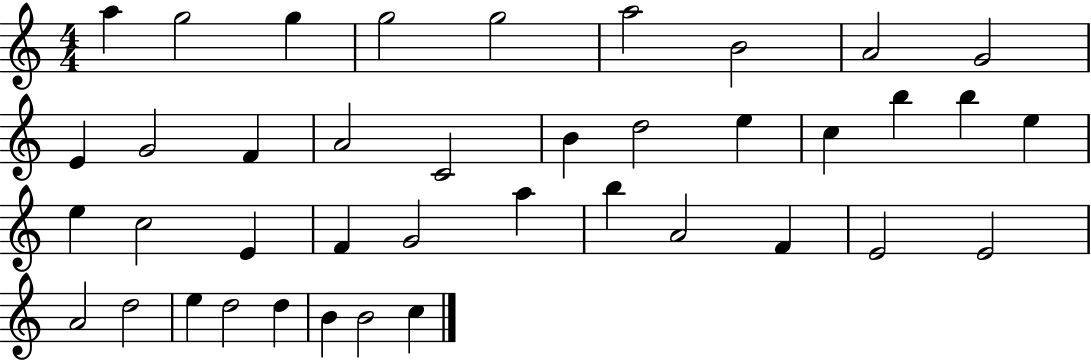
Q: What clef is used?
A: treble